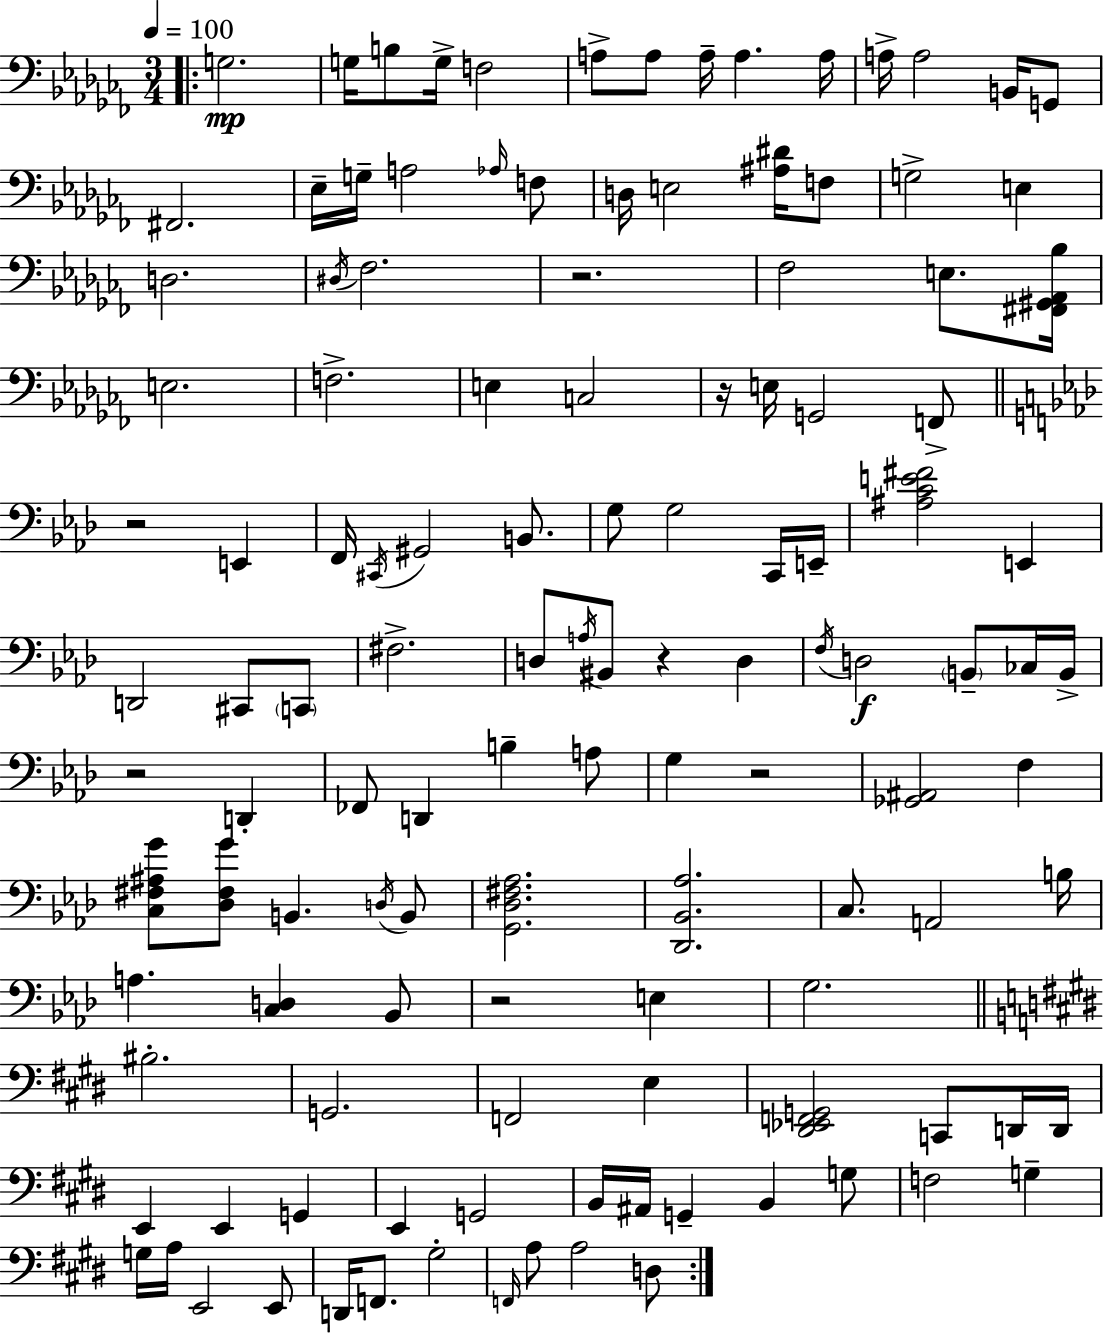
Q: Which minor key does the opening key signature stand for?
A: Ab minor